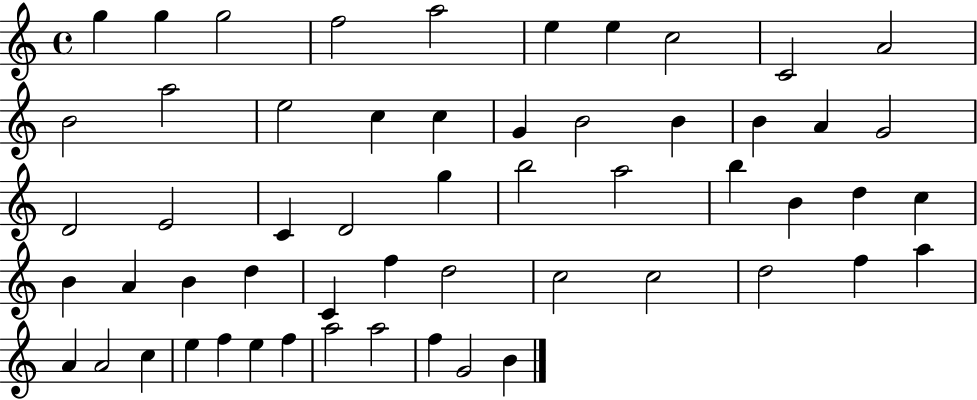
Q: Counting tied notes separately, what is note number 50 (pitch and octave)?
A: E5